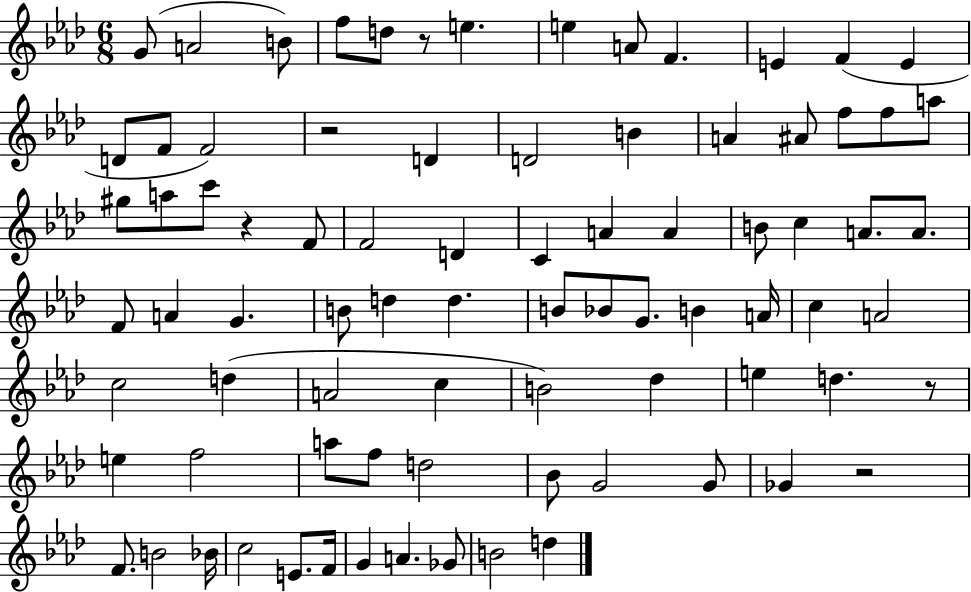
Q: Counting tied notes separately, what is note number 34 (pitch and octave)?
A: C5